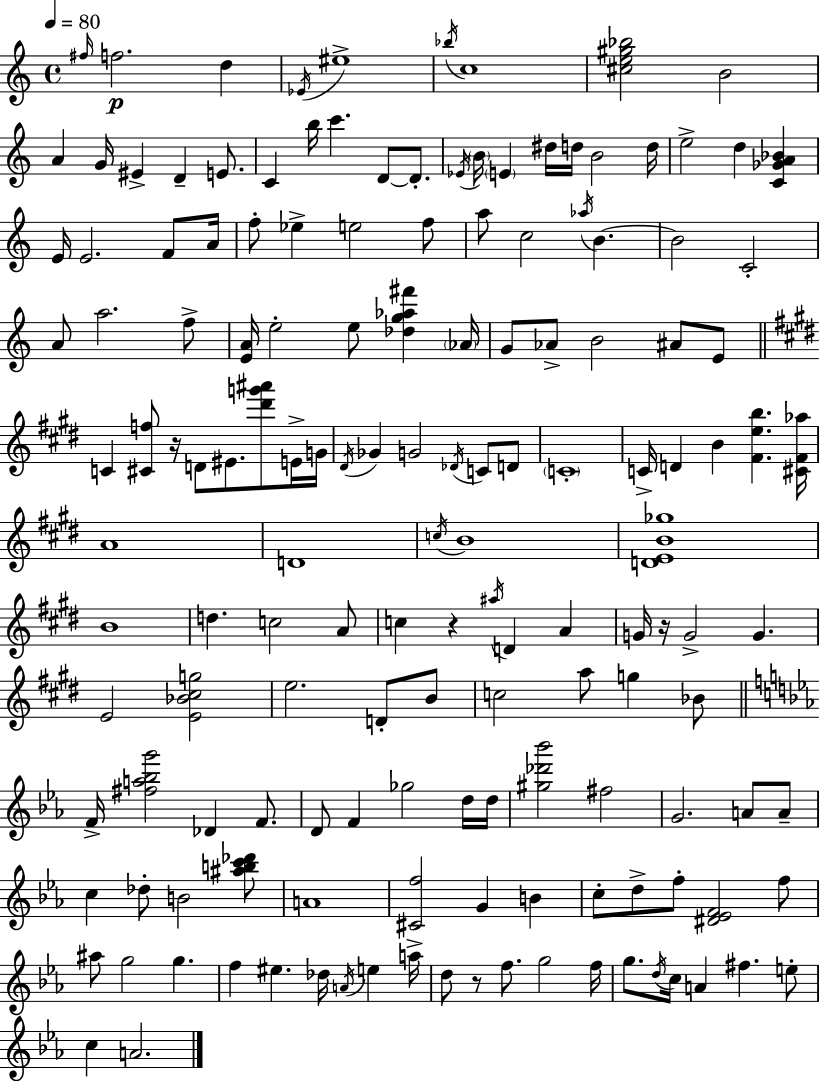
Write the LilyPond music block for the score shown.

{
  \clef treble
  \time 4/4
  \defaultTimeSignature
  \key c \major
  \tempo 4 = 80
  \grace { fis''16 }\p f''2. d''4 | \acciaccatura { ees'16 } eis''1-> | \acciaccatura { bes''16 } c''1 | <cis'' e'' gis'' bes''>2 b'2 | \break a'4 g'16 eis'4-> d'4-- e'8. | c'4 b''16 c'''4. d'8~ d'8.-. | \acciaccatura { ees'16 } \parenthesize b'16 \parenthesize e'4 dis''16 d''16 b'2 d''16 | e''2-> d''4 <c' ges' a' bes'>4 | \break e'16 e'2. f'8 a'16 | f''8-. ees''4-> e''2 f''8 | a''8 c''2 \acciaccatura { aes''16 } b'4.~ | b'2 c'2-. | \break a'8 a''2. f''8-> | <e' a'>16 e''2-. e''8 <des'' g'' aes'' fis'''>4 \parenthesize aes'16 | g'8 aes'8-> b'2 ais'8 e'8 | \bar "||" \break \key e \major c'4 <cis' f''>8 r16 d'8 eis'8. <dis''' g''' ais'''>8 e'16-> g'16 | \acciaccatura { dis'16 } ges'4 g'2 \acciaccatura { des'16 } c'8 d'8 | \parenthesize c'1-. | c'16-> d'4 b'4 <fis' e'' b''>4. <cis' fis' aes''>16 | \break a'1 | d'1 | \acciaccatura { c''16 } b'1 | <d' e' b' ges''>1 | \break b'1 | d''4. c''2 a'8 | c''4 r4 \acciaccatura { ais''16 } d'4 a'4 | g'16 r16 g'2-> g'4. | \break e'2 <e' bes' cis'' g''>2 | e''2. d'8-. b'8 | c''2 a''8 g''4 bes'8 | \bar "||" \break \key ees \major f'16-> <fis'' a'' bes'' g'''>2 des'4 f'8. | d'8 f'4 ges''2 d''16 d''16 | <gis'' des''' bes'''>2 fis''2 | g'2. a'8 a'8-- | \break c''4 des''8-. b'2 <ais'' b'' c''' des'''>8 | a'1 | <cis' f''>2 g'4 b'4 | c''8-. d''8-> f''8-. <dis' ees' f'>2 f''8 | \break ais''8 g''2 g''4. | f''4 eis''4. des''16 \acciaccatura { a'16 } e''4 a''16-> | d''8 r8 f''8. g''2 f''16 | g''8. \acciaccatura { d''16 } c''16 a'4 fis''4. e''8-. | \break c''4 a'2. | \bar "|."
}